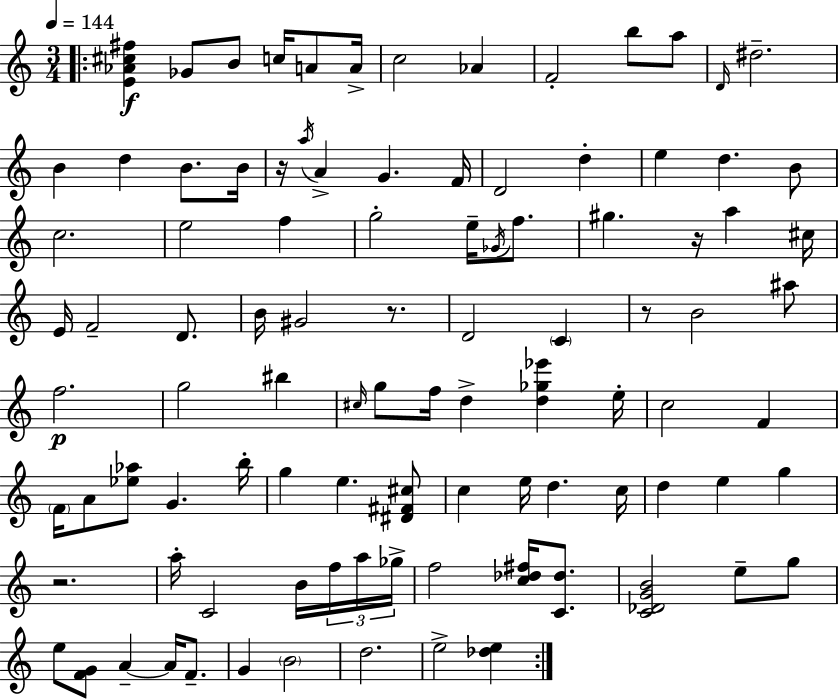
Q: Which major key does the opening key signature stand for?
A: C major